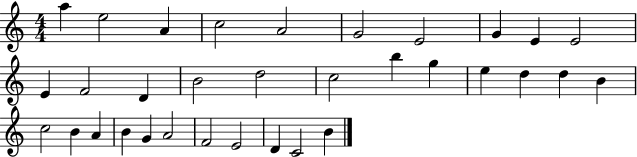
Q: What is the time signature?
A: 4/4